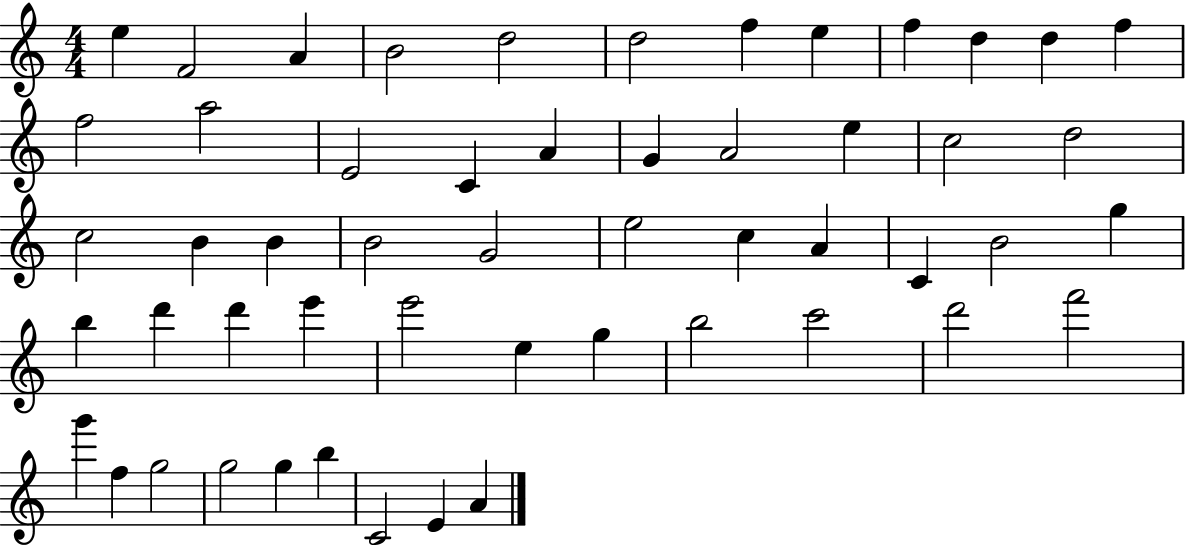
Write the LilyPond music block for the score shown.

{
  \clef treble
  \numericTimeSignature
  \time 4/4
  \key c \major
  e''4 f'2 a'4 | b'2 d''2 | d''2 f''4 e''4 | f''4 d''4 d''4 f''4 | \break f''2 a''2 | e'2 c'4 a'4 | g'4 a'2 e''4 | c''2 d''2 | \break c''2 b'4 b'4 | b'2 g'2 | e''2 c''4 a'4 | c'4 b'2 g''4 | \break b''4 d'''4 d'''4 e'''4 | e'''2 e''4 g''4 | b''2 c'''2 | d'''2 f'''2 | \break g'''4 f''4 g''2 | g''2 g''4 b''4 | c'2 e'4 a'4 | \bar "|."
}